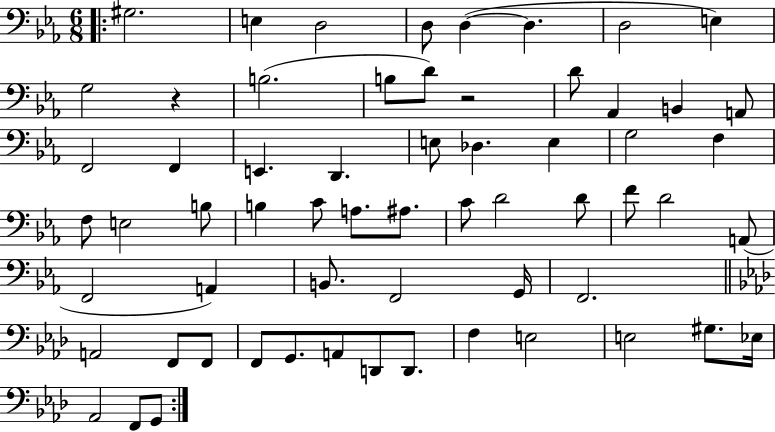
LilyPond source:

{
  \clef bass
  \numericTimeSignature
  \time 6/8
  \key ees \major
  \repeat volta 2 { \bar ".|:" gis2. | e4 d2 | d8 d4~( d4. | d2 e4) | \break g2 r4 | b2.( | b8 d'8) r2 | d'8 aes,4 b,4 a,8 | \break f,2 f,4 | e,4. d,4. | e8 des4. e4 | g2 f4 | \break f8 e2 b8 | b4 c'8 a8. ais8. | c'8 d'2 d'8 | f'8 d'2 a,8( | \break f,2 a,4) | b,8. f,2 g,16 | f,2. | \bar "||" \break \key aes \major a,2 f,8 f,8 | f,8 g,8. a,8 d,8 d,8. | f4 e2 | e2 gis8. ees16 | \break aes,2 f,8 g,8 | }
}